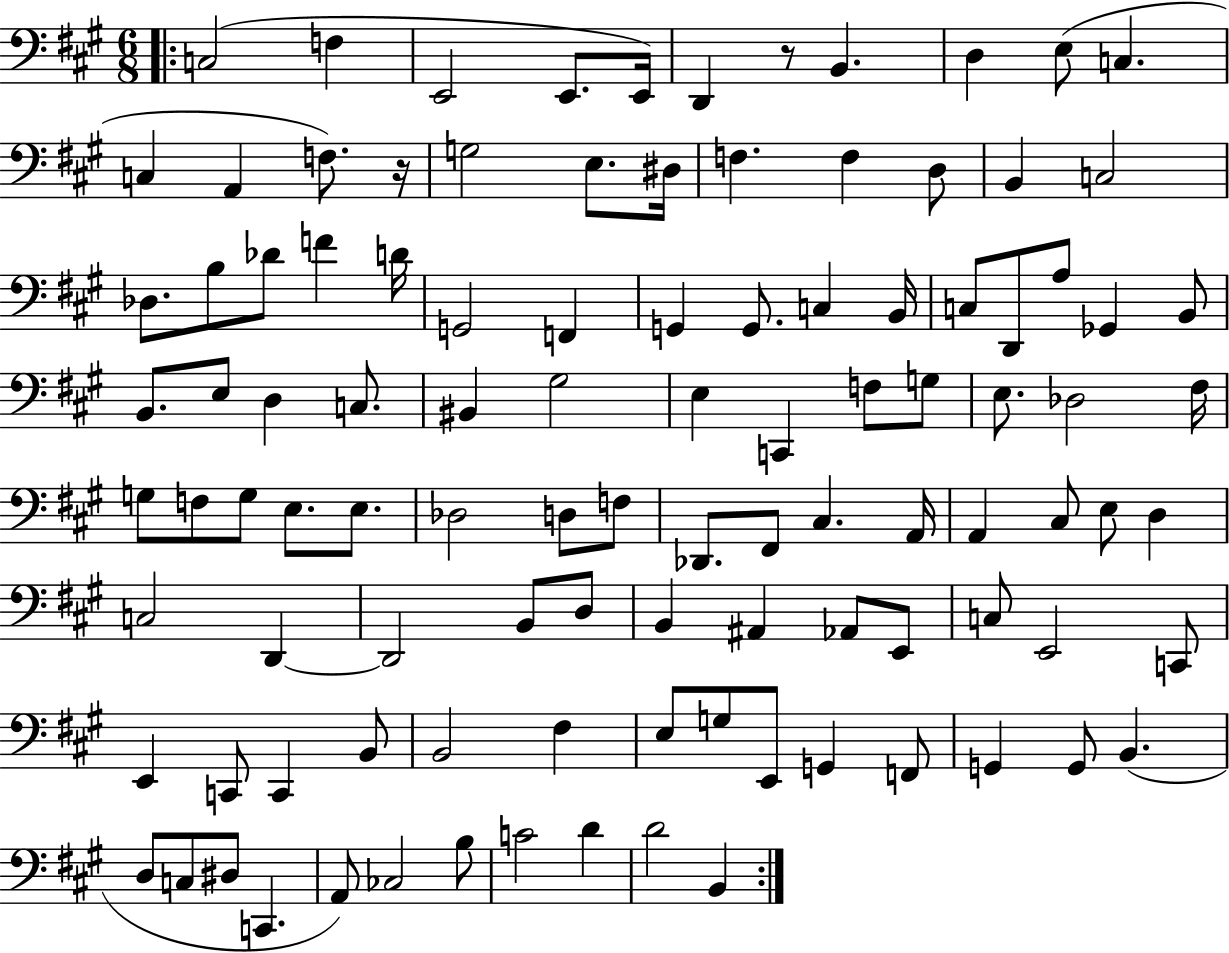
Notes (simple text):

C3/h F3/q E2/h E2/e. E2/s D2/q R/e B2/q. D3/q E3/e C3/q. C3/q A2/q F3/e. R/s G3/h E3/e. D#3/s F3/q. F3/q D3/e B2/q C3/h Db3/e. B3/e Db4/e F4/q D4/s G2/h F2/q G2/q G2/e. C3/q B2/s C3/e D2/e A3/e Gb2/q B2/e B2/e. E3/e D3/q C3/e. B#2/q G#3/h E3/q C2/q F3/e G3/e E3/e. Db3/h F#3/s G3/e F3/e G3/e E3/e. E3/e. Db3/h D3/e F3/e Db2/e. F#2/e C#3/q. A2/s A2/q C#3/e E3/e D3/q C3/h D2/q D2/h B2/e D3/e B2/q A#2/q Ab2/e E2/e C3/e E2/h C2/e E2/q C2/e C2/q B2/e B2/h F#3/q E3/e G3/e E2/e G2/q F2/e G2/q G2/e B2/q. D3/e C3/e D#3/e C2/q. A2/e Cb3/h B3/e C4/h D4/q D4/h B2/q